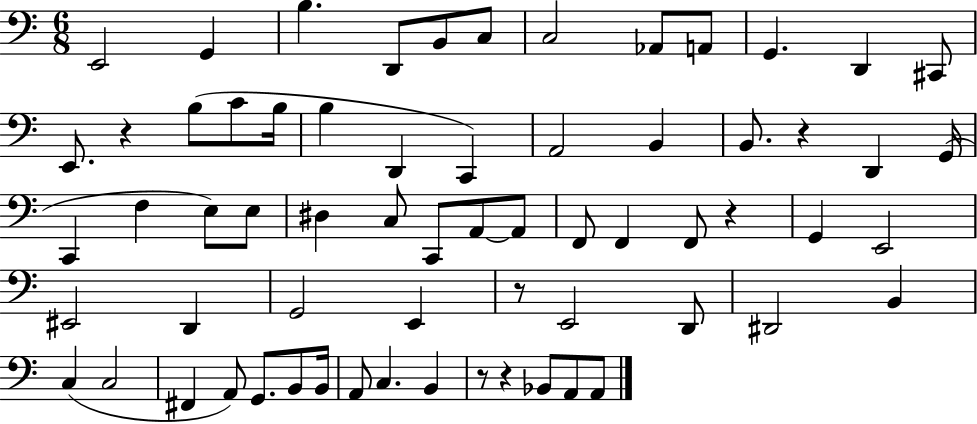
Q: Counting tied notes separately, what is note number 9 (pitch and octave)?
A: A2